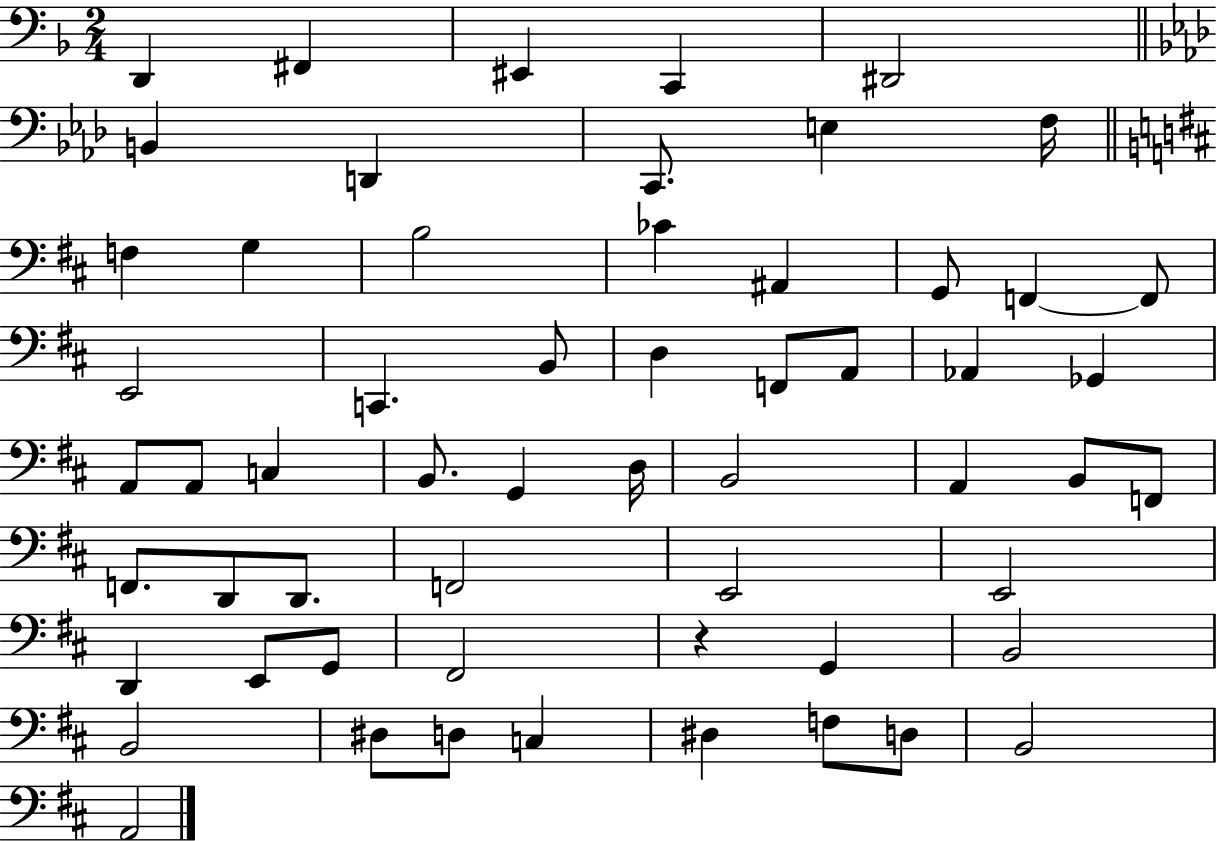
D2/q F#2/q E#2/q C2/q D#2/h B2/q D2/q C2/e. E3/q F3/s F3/q G3/q B3/h Cb4/q A#2/q G2/e F2/q F2/e E2/h C2/q. B2/e D3/q F2/e A2/e Ab2/q Gb2/q A2/e A2/e C3/q B2/e. G2/q D3/s B2/h A2/q B2/e F2/e F2/e. D2/e D2/e. F2/h E2/h E2/h D2/q E2/e G2/e F#2/h R/q G2/q B2/h B2/h D#3/e D3/e C3/q D#3/q F3/e D3/e B2/h A2/h